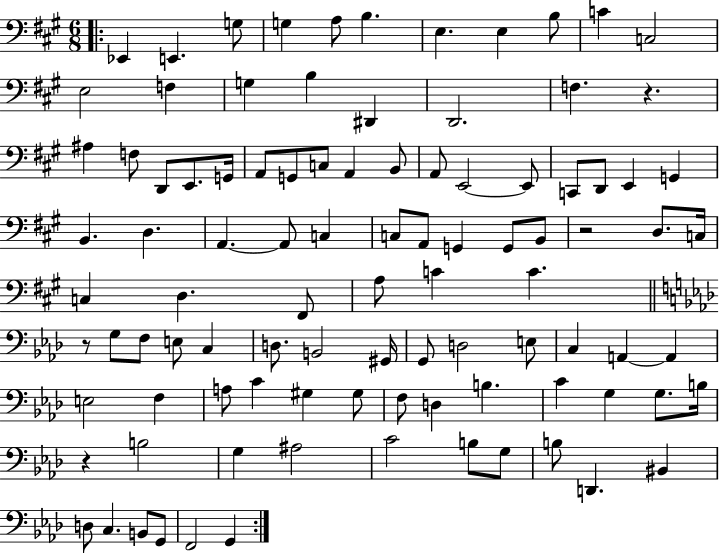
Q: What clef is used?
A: bass